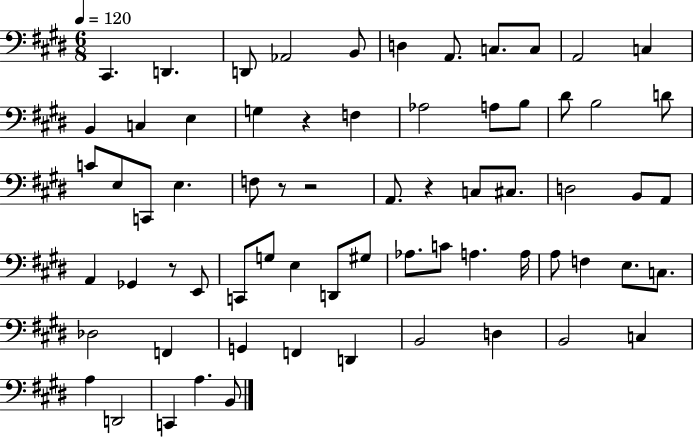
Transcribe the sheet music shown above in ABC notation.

X:1
T:
M:6/8
L:1/8
Q:1/4=120
K:E clef=bass
C,,3 =D,,3 | =D,, _A,,4 B,, | =D,2 A,,3/2 =C,3/2 =C, | A,,4 =C,2 |
B,,2 =C,2 E,2 | =G,2 z2 =F,2 | _A,4 =A, B, | D B,4 =D |
=C E, =C,, E,3 | =F, z z4 | A,,3/2 z2 =C, ^C,3/2 | =D,4 B,, A,, |
A,,2 _G,,2 z E,, | =C,, =G, E,2 =D,, ^G, | _A,3/2 =C =A,3 =A,/2 | A, =F,2 E,3/2 =C,3/2 |
_D,4 =F,,2 | =G,,2 =F,,2 =D,,2 | B,,4 =D,2 | B,,4 =C,2 |
A,2 =D,,4 | =C,,2 A,3 B,, |]